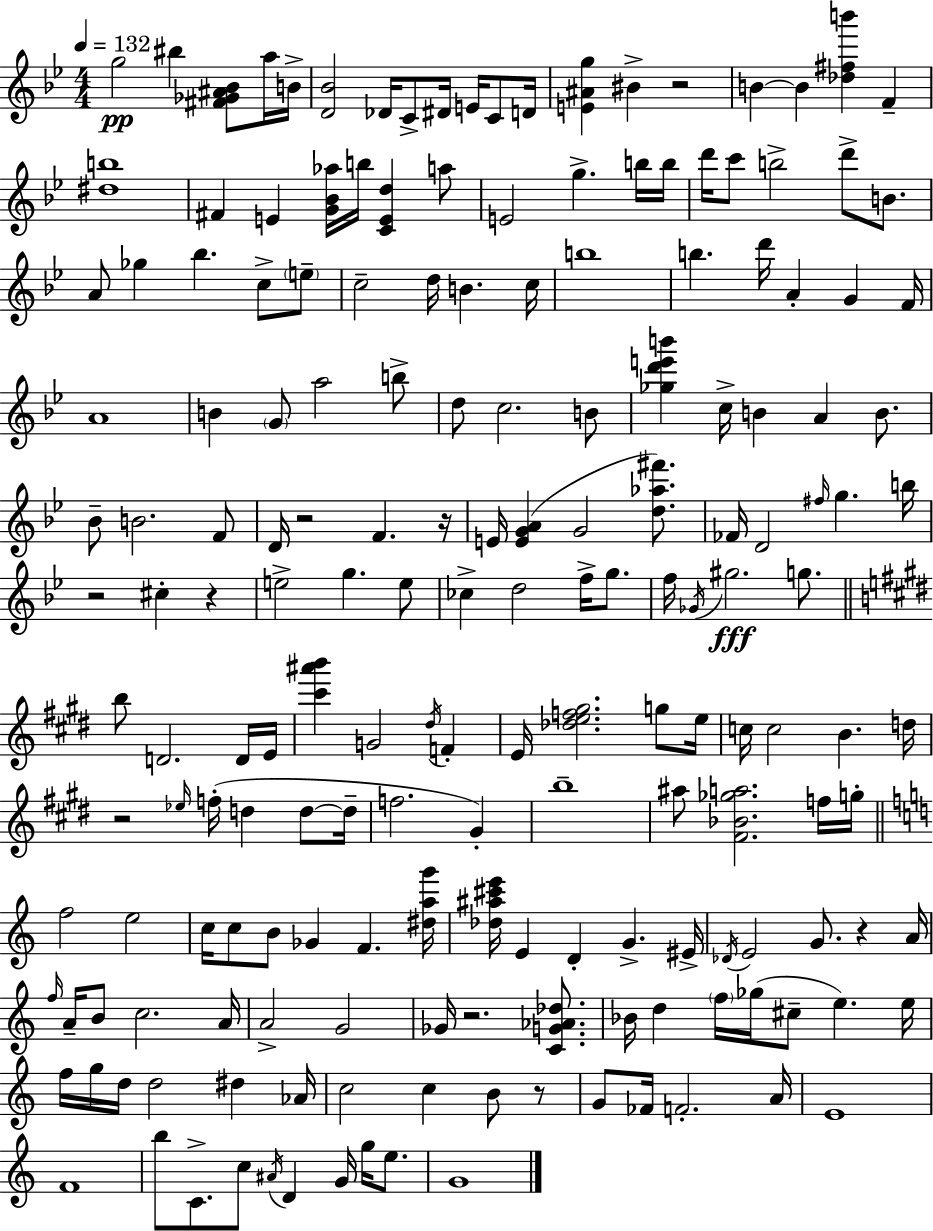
{
  \clef treble
  \numericTimeSignature
  \time 4/4
  \key g \minor
  \tempo 4 = 132
  g''2\pp bis''4 <fis' ges' ais' bes'>8 a''16 b'16-> | <d' bes'>2 des'16 c'8-> dis'16 e'16 c'8 d'16 | <e' ais' g''>4 bis'4-> r2 | b'4~ b'4 <des'' fis'' b'''>4 f'4-- | \break <dis'' b''>1 | fis'4 e'4 <g' bes' aes''>16 b''16 <c' e' d''>4 a''8 | e'2 g''4.-> b''16 b''16 | d'''16 c'''8 b''2-> d'''8-> b'8. | \break a'8 ges''4 bes''4. c''8-> \parenthesize e''8-- | c''2-- d''16 b'4. c''16 | b''1 | b''4. d'''16 a'4-. g'4 f'16 | \break a'1 | b'4 \parenthesize g'8 a''2 b''8-> | d''8 c''2. b'8 | <ges'' d''' e''' b'''>4 c''16-> b'4 a'4 b'8. | \break bes'8-- b'2. f'8 | d'16 r2 f'4. r16 | e'16 <e' g' a'>4( g'2 <d'' aes'' fis'''>8.) | fes'16 d'2 \grace { fis''16 } g''4. b''16 | \break r2 cis''4-. r4 | e''2-> g''4. e''8 | ces''4-> d''2 f''16-> g''8. | f''16 \acciaccatura { ges'16 } gis''2.\fff g''8. | \break \bar "||" \break \key e \major b''8 d'2. d'16 e'16 | <cis''' ais''' b'''>4 g'2 \acciaccatura { dis''16 } f'4-. | e'16 <des'' e'' f'' gis''>2. g''8 e''16 | c''16 c''2 b'4. d''16 | \break r2 \grace { ees''16 } f''16-.( d''4 d''8~ d''16-- | f''2. gis'4-.) | b''1-- | ais''8 <fis' bes' ges'' a''>2. f''16 g''16-. | \break \bar "||" \break \key c \major f''2 e''2 | c''16 c''8 b'8 ges'4 f'4. <dis'' a'' g'''>16 | <des'' ais'' cis''' e'''>16 e'4 d'4-. g'4.-> eis'16-> | \acciaccatura { des'16 } e'2 g'8. r4 a'16 | \break \grace { f''16 } a'16-- b'8 c''2. a'16 | a'2-> g'2 | ges'16 r2. <c' g' aes' des''>8. | bes'16 d''4 \parenthesize f''16 ges''16( cis''8-- e''4.) e''16 | \break f''16 g''16 d''16 d''2 dis''4 aes'16 | c''2 c''4 b'8 r8 | g'8 fes'16 f'2.-. a'16 | e'1 | \break f'1 | b''8 c'8.-> c''8 \acciaccatura { ais'16 } d'4 g'16 g''16 e''8. | g'1 | \bar "|."
}